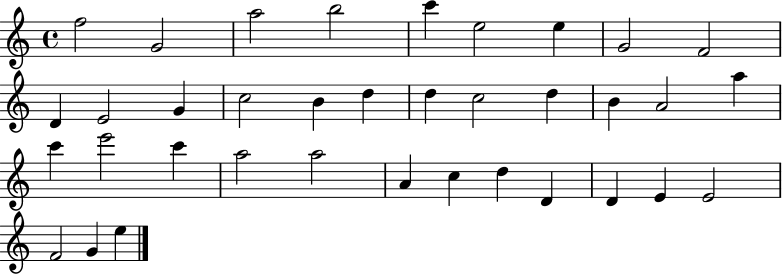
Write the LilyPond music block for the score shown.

{
  \clef treble
  \time 4/4
  \defaultTimeSignature
  \key c \major
  f''2 g'2 | a''2 b''2 | c'''4 e''2 e''4 | g'2 f'2 | \break d'4 e'2 g'4 | c''2 b'4 d''4 | d''4 c''2 d''4 | b'4 a'2 a''4 | \break c'''4 e'''2 c'''4 | a''2 a''2 | a'4 c''4 d''4 d'4 | d'4 e'4 e'2 | \break f'2 g'4 e''4 | \bar "|."
}